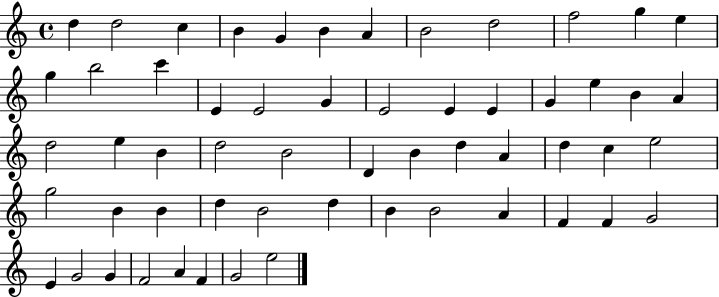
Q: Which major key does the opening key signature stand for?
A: C major